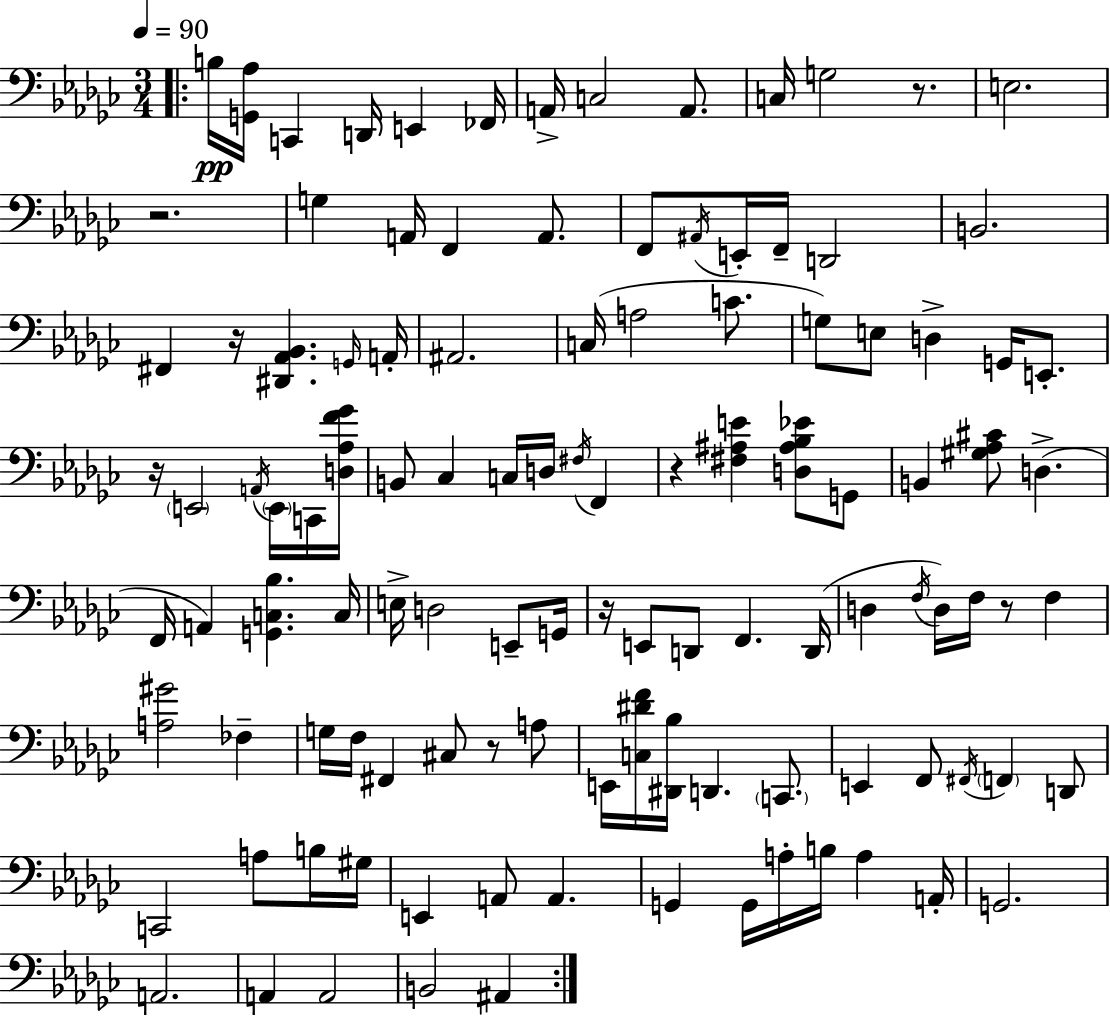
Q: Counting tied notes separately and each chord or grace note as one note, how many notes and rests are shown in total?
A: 113